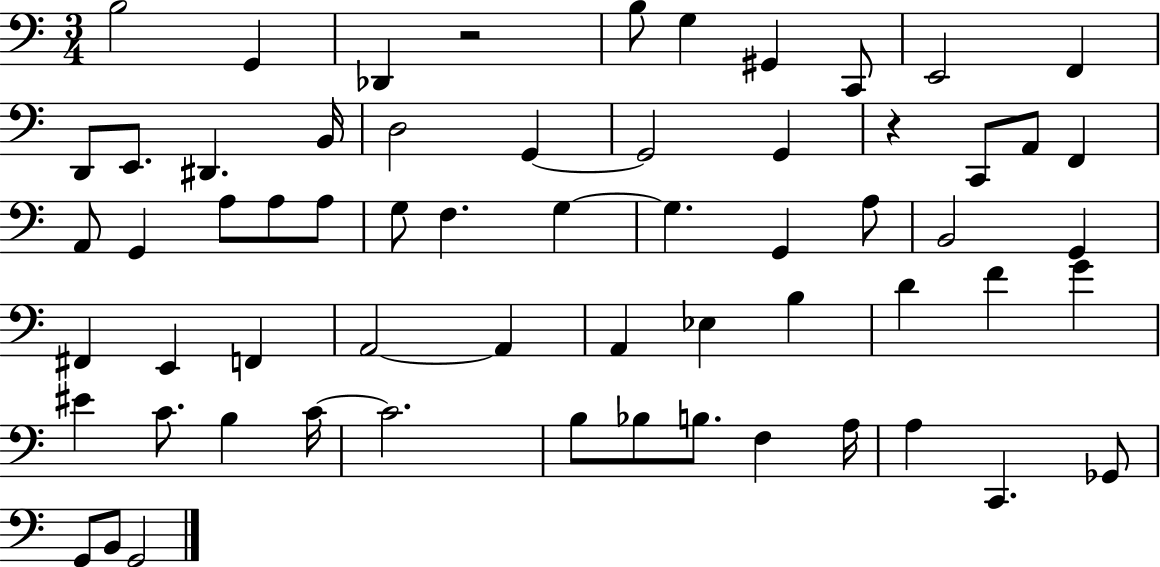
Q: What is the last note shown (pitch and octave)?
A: G2